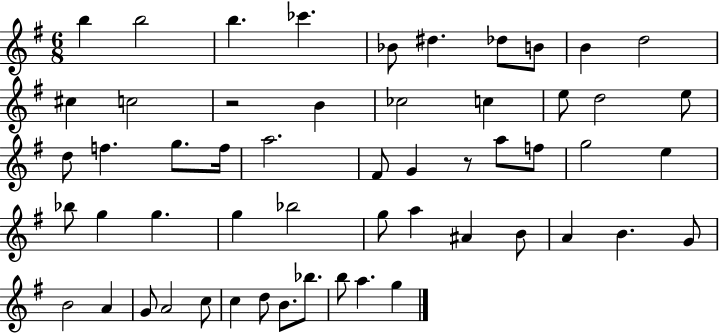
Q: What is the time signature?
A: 6/8